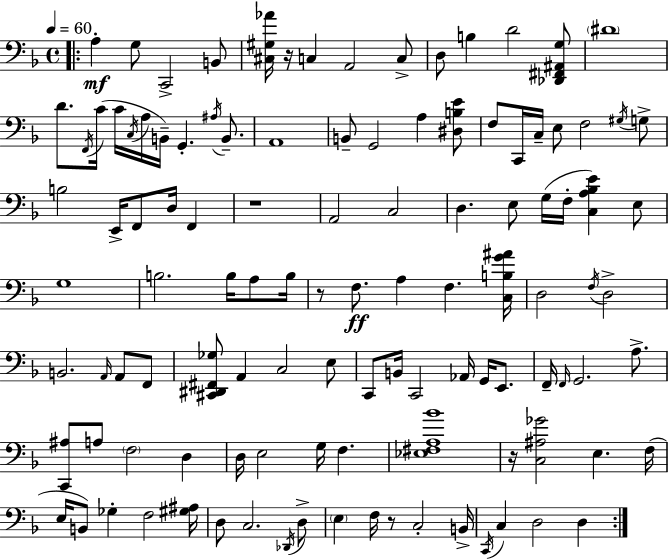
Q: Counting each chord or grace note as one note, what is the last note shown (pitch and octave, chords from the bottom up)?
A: D3